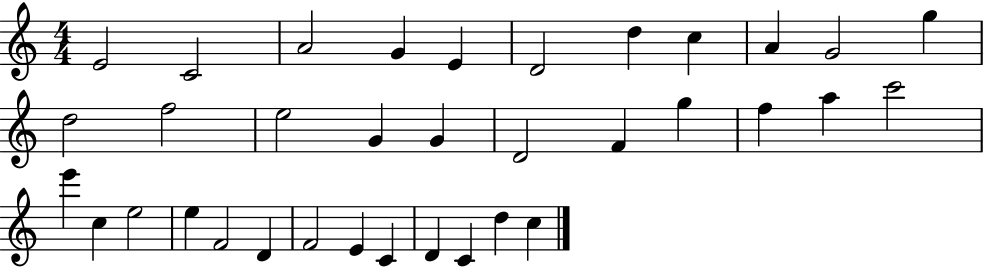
E4/h C4/h A4/h G4/q E4/q D4/h D5/q C5/q A4/q G4/h G5/q D5/h F5/h E5/h G4/q G4/q D4/h F4/q G5/q F5/q A5/q C6/h E6/q C5/q E5/h E5/q F4/h D4/q F4/h E4/q C4/q D4/q C4/q D5/q C5/q